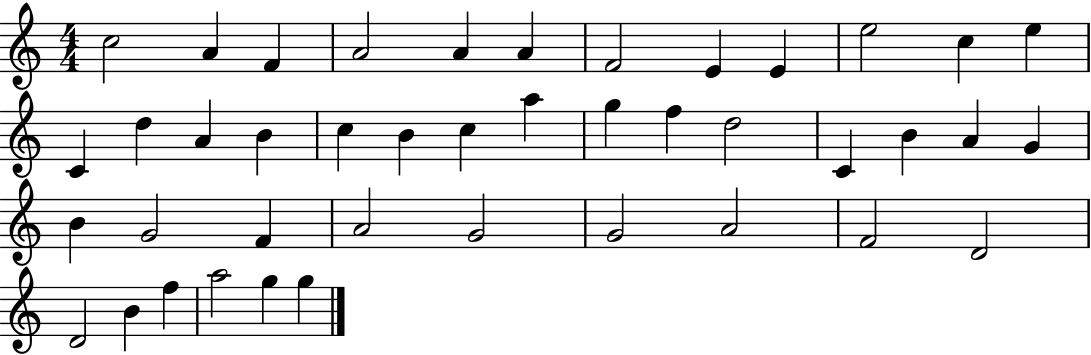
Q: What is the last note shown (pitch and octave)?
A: G5